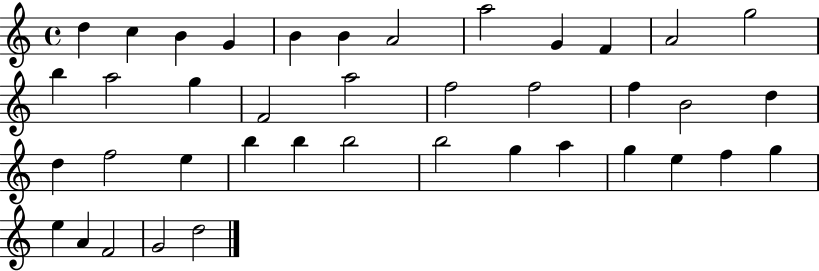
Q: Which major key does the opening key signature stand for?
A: C major